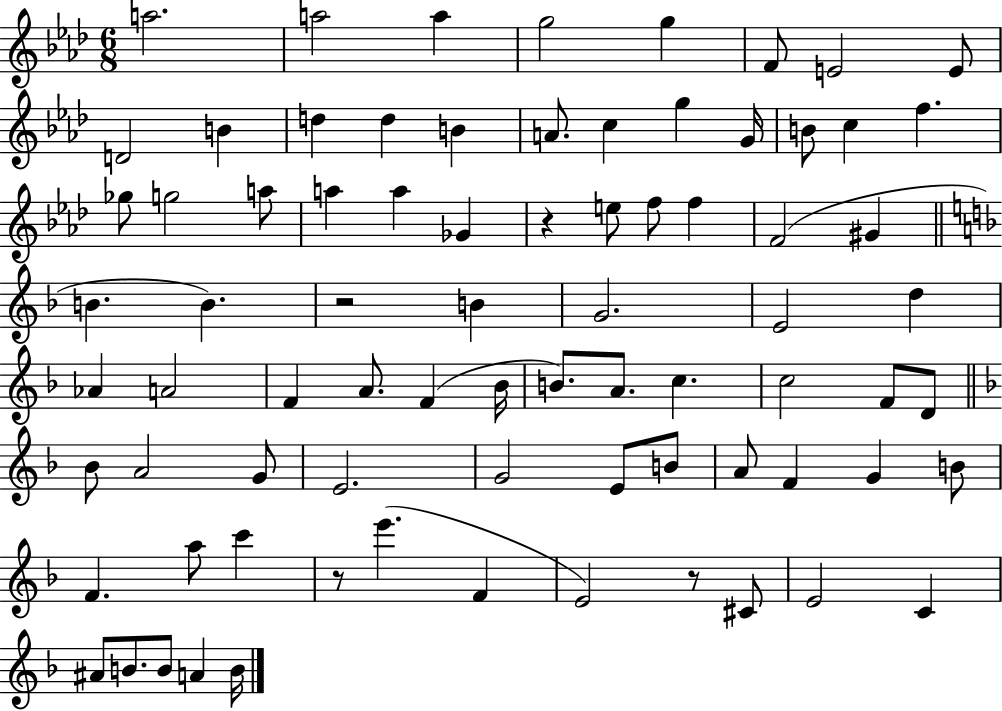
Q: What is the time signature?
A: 6/8